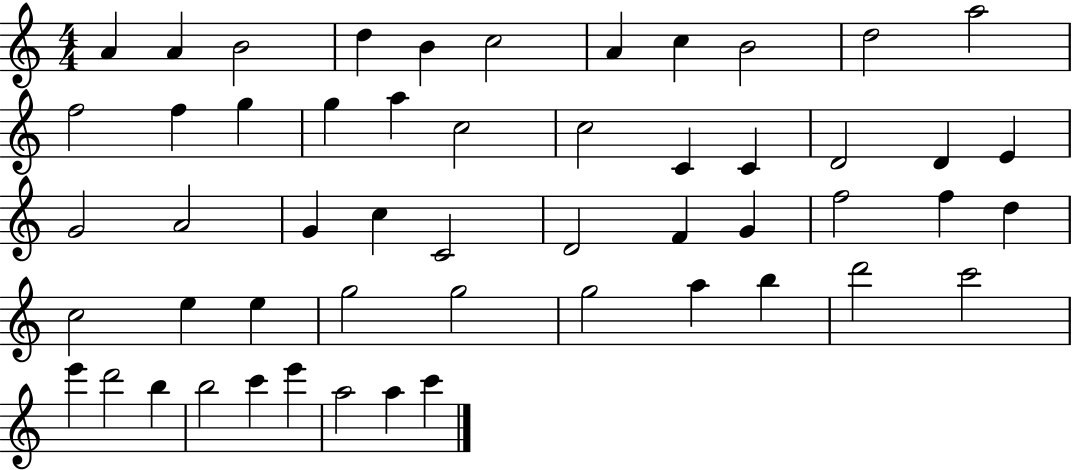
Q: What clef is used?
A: treble